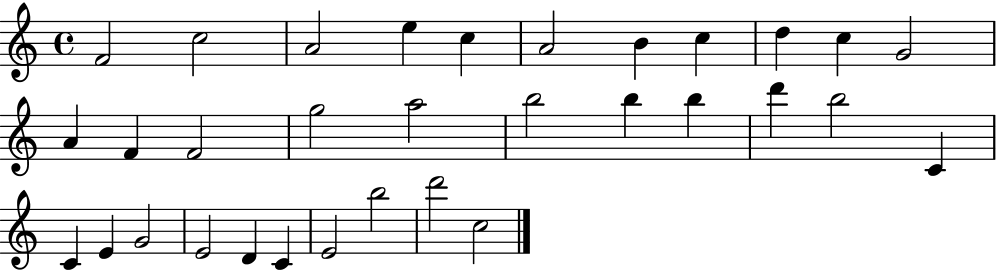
{
  \clef treble
  \time 4/4
  \defaultTimeSignature
  \key c \major
  f'2 c''2 | a'2 e''4 c''4 | a'2 b'4 c''4 | d''4 c''4 g'2 | \break a'4 f'4 f'2 | g''2 a''2 | b''2 b''4 b''4 | d'''4 b''2 c'4 | \break c'4 e'4 g'2 | e'2 d'4 c'4 | e'2 b''2 | d'''2 c''2 | \break \bar "|."
}